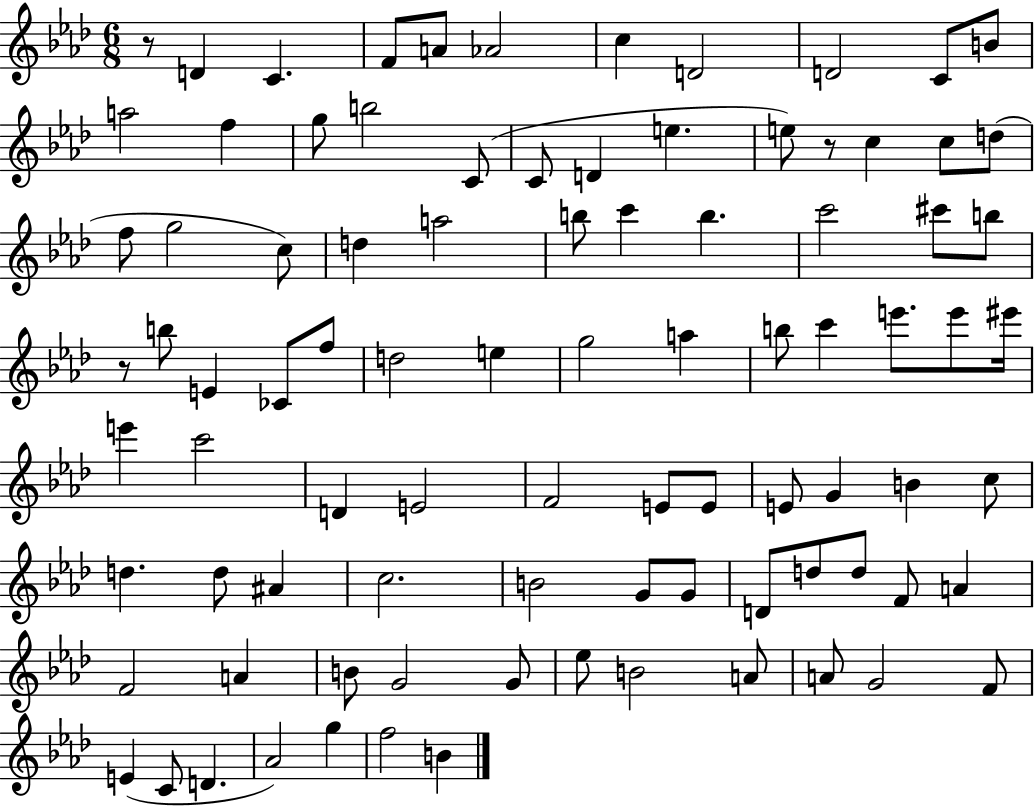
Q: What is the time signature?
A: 6/8